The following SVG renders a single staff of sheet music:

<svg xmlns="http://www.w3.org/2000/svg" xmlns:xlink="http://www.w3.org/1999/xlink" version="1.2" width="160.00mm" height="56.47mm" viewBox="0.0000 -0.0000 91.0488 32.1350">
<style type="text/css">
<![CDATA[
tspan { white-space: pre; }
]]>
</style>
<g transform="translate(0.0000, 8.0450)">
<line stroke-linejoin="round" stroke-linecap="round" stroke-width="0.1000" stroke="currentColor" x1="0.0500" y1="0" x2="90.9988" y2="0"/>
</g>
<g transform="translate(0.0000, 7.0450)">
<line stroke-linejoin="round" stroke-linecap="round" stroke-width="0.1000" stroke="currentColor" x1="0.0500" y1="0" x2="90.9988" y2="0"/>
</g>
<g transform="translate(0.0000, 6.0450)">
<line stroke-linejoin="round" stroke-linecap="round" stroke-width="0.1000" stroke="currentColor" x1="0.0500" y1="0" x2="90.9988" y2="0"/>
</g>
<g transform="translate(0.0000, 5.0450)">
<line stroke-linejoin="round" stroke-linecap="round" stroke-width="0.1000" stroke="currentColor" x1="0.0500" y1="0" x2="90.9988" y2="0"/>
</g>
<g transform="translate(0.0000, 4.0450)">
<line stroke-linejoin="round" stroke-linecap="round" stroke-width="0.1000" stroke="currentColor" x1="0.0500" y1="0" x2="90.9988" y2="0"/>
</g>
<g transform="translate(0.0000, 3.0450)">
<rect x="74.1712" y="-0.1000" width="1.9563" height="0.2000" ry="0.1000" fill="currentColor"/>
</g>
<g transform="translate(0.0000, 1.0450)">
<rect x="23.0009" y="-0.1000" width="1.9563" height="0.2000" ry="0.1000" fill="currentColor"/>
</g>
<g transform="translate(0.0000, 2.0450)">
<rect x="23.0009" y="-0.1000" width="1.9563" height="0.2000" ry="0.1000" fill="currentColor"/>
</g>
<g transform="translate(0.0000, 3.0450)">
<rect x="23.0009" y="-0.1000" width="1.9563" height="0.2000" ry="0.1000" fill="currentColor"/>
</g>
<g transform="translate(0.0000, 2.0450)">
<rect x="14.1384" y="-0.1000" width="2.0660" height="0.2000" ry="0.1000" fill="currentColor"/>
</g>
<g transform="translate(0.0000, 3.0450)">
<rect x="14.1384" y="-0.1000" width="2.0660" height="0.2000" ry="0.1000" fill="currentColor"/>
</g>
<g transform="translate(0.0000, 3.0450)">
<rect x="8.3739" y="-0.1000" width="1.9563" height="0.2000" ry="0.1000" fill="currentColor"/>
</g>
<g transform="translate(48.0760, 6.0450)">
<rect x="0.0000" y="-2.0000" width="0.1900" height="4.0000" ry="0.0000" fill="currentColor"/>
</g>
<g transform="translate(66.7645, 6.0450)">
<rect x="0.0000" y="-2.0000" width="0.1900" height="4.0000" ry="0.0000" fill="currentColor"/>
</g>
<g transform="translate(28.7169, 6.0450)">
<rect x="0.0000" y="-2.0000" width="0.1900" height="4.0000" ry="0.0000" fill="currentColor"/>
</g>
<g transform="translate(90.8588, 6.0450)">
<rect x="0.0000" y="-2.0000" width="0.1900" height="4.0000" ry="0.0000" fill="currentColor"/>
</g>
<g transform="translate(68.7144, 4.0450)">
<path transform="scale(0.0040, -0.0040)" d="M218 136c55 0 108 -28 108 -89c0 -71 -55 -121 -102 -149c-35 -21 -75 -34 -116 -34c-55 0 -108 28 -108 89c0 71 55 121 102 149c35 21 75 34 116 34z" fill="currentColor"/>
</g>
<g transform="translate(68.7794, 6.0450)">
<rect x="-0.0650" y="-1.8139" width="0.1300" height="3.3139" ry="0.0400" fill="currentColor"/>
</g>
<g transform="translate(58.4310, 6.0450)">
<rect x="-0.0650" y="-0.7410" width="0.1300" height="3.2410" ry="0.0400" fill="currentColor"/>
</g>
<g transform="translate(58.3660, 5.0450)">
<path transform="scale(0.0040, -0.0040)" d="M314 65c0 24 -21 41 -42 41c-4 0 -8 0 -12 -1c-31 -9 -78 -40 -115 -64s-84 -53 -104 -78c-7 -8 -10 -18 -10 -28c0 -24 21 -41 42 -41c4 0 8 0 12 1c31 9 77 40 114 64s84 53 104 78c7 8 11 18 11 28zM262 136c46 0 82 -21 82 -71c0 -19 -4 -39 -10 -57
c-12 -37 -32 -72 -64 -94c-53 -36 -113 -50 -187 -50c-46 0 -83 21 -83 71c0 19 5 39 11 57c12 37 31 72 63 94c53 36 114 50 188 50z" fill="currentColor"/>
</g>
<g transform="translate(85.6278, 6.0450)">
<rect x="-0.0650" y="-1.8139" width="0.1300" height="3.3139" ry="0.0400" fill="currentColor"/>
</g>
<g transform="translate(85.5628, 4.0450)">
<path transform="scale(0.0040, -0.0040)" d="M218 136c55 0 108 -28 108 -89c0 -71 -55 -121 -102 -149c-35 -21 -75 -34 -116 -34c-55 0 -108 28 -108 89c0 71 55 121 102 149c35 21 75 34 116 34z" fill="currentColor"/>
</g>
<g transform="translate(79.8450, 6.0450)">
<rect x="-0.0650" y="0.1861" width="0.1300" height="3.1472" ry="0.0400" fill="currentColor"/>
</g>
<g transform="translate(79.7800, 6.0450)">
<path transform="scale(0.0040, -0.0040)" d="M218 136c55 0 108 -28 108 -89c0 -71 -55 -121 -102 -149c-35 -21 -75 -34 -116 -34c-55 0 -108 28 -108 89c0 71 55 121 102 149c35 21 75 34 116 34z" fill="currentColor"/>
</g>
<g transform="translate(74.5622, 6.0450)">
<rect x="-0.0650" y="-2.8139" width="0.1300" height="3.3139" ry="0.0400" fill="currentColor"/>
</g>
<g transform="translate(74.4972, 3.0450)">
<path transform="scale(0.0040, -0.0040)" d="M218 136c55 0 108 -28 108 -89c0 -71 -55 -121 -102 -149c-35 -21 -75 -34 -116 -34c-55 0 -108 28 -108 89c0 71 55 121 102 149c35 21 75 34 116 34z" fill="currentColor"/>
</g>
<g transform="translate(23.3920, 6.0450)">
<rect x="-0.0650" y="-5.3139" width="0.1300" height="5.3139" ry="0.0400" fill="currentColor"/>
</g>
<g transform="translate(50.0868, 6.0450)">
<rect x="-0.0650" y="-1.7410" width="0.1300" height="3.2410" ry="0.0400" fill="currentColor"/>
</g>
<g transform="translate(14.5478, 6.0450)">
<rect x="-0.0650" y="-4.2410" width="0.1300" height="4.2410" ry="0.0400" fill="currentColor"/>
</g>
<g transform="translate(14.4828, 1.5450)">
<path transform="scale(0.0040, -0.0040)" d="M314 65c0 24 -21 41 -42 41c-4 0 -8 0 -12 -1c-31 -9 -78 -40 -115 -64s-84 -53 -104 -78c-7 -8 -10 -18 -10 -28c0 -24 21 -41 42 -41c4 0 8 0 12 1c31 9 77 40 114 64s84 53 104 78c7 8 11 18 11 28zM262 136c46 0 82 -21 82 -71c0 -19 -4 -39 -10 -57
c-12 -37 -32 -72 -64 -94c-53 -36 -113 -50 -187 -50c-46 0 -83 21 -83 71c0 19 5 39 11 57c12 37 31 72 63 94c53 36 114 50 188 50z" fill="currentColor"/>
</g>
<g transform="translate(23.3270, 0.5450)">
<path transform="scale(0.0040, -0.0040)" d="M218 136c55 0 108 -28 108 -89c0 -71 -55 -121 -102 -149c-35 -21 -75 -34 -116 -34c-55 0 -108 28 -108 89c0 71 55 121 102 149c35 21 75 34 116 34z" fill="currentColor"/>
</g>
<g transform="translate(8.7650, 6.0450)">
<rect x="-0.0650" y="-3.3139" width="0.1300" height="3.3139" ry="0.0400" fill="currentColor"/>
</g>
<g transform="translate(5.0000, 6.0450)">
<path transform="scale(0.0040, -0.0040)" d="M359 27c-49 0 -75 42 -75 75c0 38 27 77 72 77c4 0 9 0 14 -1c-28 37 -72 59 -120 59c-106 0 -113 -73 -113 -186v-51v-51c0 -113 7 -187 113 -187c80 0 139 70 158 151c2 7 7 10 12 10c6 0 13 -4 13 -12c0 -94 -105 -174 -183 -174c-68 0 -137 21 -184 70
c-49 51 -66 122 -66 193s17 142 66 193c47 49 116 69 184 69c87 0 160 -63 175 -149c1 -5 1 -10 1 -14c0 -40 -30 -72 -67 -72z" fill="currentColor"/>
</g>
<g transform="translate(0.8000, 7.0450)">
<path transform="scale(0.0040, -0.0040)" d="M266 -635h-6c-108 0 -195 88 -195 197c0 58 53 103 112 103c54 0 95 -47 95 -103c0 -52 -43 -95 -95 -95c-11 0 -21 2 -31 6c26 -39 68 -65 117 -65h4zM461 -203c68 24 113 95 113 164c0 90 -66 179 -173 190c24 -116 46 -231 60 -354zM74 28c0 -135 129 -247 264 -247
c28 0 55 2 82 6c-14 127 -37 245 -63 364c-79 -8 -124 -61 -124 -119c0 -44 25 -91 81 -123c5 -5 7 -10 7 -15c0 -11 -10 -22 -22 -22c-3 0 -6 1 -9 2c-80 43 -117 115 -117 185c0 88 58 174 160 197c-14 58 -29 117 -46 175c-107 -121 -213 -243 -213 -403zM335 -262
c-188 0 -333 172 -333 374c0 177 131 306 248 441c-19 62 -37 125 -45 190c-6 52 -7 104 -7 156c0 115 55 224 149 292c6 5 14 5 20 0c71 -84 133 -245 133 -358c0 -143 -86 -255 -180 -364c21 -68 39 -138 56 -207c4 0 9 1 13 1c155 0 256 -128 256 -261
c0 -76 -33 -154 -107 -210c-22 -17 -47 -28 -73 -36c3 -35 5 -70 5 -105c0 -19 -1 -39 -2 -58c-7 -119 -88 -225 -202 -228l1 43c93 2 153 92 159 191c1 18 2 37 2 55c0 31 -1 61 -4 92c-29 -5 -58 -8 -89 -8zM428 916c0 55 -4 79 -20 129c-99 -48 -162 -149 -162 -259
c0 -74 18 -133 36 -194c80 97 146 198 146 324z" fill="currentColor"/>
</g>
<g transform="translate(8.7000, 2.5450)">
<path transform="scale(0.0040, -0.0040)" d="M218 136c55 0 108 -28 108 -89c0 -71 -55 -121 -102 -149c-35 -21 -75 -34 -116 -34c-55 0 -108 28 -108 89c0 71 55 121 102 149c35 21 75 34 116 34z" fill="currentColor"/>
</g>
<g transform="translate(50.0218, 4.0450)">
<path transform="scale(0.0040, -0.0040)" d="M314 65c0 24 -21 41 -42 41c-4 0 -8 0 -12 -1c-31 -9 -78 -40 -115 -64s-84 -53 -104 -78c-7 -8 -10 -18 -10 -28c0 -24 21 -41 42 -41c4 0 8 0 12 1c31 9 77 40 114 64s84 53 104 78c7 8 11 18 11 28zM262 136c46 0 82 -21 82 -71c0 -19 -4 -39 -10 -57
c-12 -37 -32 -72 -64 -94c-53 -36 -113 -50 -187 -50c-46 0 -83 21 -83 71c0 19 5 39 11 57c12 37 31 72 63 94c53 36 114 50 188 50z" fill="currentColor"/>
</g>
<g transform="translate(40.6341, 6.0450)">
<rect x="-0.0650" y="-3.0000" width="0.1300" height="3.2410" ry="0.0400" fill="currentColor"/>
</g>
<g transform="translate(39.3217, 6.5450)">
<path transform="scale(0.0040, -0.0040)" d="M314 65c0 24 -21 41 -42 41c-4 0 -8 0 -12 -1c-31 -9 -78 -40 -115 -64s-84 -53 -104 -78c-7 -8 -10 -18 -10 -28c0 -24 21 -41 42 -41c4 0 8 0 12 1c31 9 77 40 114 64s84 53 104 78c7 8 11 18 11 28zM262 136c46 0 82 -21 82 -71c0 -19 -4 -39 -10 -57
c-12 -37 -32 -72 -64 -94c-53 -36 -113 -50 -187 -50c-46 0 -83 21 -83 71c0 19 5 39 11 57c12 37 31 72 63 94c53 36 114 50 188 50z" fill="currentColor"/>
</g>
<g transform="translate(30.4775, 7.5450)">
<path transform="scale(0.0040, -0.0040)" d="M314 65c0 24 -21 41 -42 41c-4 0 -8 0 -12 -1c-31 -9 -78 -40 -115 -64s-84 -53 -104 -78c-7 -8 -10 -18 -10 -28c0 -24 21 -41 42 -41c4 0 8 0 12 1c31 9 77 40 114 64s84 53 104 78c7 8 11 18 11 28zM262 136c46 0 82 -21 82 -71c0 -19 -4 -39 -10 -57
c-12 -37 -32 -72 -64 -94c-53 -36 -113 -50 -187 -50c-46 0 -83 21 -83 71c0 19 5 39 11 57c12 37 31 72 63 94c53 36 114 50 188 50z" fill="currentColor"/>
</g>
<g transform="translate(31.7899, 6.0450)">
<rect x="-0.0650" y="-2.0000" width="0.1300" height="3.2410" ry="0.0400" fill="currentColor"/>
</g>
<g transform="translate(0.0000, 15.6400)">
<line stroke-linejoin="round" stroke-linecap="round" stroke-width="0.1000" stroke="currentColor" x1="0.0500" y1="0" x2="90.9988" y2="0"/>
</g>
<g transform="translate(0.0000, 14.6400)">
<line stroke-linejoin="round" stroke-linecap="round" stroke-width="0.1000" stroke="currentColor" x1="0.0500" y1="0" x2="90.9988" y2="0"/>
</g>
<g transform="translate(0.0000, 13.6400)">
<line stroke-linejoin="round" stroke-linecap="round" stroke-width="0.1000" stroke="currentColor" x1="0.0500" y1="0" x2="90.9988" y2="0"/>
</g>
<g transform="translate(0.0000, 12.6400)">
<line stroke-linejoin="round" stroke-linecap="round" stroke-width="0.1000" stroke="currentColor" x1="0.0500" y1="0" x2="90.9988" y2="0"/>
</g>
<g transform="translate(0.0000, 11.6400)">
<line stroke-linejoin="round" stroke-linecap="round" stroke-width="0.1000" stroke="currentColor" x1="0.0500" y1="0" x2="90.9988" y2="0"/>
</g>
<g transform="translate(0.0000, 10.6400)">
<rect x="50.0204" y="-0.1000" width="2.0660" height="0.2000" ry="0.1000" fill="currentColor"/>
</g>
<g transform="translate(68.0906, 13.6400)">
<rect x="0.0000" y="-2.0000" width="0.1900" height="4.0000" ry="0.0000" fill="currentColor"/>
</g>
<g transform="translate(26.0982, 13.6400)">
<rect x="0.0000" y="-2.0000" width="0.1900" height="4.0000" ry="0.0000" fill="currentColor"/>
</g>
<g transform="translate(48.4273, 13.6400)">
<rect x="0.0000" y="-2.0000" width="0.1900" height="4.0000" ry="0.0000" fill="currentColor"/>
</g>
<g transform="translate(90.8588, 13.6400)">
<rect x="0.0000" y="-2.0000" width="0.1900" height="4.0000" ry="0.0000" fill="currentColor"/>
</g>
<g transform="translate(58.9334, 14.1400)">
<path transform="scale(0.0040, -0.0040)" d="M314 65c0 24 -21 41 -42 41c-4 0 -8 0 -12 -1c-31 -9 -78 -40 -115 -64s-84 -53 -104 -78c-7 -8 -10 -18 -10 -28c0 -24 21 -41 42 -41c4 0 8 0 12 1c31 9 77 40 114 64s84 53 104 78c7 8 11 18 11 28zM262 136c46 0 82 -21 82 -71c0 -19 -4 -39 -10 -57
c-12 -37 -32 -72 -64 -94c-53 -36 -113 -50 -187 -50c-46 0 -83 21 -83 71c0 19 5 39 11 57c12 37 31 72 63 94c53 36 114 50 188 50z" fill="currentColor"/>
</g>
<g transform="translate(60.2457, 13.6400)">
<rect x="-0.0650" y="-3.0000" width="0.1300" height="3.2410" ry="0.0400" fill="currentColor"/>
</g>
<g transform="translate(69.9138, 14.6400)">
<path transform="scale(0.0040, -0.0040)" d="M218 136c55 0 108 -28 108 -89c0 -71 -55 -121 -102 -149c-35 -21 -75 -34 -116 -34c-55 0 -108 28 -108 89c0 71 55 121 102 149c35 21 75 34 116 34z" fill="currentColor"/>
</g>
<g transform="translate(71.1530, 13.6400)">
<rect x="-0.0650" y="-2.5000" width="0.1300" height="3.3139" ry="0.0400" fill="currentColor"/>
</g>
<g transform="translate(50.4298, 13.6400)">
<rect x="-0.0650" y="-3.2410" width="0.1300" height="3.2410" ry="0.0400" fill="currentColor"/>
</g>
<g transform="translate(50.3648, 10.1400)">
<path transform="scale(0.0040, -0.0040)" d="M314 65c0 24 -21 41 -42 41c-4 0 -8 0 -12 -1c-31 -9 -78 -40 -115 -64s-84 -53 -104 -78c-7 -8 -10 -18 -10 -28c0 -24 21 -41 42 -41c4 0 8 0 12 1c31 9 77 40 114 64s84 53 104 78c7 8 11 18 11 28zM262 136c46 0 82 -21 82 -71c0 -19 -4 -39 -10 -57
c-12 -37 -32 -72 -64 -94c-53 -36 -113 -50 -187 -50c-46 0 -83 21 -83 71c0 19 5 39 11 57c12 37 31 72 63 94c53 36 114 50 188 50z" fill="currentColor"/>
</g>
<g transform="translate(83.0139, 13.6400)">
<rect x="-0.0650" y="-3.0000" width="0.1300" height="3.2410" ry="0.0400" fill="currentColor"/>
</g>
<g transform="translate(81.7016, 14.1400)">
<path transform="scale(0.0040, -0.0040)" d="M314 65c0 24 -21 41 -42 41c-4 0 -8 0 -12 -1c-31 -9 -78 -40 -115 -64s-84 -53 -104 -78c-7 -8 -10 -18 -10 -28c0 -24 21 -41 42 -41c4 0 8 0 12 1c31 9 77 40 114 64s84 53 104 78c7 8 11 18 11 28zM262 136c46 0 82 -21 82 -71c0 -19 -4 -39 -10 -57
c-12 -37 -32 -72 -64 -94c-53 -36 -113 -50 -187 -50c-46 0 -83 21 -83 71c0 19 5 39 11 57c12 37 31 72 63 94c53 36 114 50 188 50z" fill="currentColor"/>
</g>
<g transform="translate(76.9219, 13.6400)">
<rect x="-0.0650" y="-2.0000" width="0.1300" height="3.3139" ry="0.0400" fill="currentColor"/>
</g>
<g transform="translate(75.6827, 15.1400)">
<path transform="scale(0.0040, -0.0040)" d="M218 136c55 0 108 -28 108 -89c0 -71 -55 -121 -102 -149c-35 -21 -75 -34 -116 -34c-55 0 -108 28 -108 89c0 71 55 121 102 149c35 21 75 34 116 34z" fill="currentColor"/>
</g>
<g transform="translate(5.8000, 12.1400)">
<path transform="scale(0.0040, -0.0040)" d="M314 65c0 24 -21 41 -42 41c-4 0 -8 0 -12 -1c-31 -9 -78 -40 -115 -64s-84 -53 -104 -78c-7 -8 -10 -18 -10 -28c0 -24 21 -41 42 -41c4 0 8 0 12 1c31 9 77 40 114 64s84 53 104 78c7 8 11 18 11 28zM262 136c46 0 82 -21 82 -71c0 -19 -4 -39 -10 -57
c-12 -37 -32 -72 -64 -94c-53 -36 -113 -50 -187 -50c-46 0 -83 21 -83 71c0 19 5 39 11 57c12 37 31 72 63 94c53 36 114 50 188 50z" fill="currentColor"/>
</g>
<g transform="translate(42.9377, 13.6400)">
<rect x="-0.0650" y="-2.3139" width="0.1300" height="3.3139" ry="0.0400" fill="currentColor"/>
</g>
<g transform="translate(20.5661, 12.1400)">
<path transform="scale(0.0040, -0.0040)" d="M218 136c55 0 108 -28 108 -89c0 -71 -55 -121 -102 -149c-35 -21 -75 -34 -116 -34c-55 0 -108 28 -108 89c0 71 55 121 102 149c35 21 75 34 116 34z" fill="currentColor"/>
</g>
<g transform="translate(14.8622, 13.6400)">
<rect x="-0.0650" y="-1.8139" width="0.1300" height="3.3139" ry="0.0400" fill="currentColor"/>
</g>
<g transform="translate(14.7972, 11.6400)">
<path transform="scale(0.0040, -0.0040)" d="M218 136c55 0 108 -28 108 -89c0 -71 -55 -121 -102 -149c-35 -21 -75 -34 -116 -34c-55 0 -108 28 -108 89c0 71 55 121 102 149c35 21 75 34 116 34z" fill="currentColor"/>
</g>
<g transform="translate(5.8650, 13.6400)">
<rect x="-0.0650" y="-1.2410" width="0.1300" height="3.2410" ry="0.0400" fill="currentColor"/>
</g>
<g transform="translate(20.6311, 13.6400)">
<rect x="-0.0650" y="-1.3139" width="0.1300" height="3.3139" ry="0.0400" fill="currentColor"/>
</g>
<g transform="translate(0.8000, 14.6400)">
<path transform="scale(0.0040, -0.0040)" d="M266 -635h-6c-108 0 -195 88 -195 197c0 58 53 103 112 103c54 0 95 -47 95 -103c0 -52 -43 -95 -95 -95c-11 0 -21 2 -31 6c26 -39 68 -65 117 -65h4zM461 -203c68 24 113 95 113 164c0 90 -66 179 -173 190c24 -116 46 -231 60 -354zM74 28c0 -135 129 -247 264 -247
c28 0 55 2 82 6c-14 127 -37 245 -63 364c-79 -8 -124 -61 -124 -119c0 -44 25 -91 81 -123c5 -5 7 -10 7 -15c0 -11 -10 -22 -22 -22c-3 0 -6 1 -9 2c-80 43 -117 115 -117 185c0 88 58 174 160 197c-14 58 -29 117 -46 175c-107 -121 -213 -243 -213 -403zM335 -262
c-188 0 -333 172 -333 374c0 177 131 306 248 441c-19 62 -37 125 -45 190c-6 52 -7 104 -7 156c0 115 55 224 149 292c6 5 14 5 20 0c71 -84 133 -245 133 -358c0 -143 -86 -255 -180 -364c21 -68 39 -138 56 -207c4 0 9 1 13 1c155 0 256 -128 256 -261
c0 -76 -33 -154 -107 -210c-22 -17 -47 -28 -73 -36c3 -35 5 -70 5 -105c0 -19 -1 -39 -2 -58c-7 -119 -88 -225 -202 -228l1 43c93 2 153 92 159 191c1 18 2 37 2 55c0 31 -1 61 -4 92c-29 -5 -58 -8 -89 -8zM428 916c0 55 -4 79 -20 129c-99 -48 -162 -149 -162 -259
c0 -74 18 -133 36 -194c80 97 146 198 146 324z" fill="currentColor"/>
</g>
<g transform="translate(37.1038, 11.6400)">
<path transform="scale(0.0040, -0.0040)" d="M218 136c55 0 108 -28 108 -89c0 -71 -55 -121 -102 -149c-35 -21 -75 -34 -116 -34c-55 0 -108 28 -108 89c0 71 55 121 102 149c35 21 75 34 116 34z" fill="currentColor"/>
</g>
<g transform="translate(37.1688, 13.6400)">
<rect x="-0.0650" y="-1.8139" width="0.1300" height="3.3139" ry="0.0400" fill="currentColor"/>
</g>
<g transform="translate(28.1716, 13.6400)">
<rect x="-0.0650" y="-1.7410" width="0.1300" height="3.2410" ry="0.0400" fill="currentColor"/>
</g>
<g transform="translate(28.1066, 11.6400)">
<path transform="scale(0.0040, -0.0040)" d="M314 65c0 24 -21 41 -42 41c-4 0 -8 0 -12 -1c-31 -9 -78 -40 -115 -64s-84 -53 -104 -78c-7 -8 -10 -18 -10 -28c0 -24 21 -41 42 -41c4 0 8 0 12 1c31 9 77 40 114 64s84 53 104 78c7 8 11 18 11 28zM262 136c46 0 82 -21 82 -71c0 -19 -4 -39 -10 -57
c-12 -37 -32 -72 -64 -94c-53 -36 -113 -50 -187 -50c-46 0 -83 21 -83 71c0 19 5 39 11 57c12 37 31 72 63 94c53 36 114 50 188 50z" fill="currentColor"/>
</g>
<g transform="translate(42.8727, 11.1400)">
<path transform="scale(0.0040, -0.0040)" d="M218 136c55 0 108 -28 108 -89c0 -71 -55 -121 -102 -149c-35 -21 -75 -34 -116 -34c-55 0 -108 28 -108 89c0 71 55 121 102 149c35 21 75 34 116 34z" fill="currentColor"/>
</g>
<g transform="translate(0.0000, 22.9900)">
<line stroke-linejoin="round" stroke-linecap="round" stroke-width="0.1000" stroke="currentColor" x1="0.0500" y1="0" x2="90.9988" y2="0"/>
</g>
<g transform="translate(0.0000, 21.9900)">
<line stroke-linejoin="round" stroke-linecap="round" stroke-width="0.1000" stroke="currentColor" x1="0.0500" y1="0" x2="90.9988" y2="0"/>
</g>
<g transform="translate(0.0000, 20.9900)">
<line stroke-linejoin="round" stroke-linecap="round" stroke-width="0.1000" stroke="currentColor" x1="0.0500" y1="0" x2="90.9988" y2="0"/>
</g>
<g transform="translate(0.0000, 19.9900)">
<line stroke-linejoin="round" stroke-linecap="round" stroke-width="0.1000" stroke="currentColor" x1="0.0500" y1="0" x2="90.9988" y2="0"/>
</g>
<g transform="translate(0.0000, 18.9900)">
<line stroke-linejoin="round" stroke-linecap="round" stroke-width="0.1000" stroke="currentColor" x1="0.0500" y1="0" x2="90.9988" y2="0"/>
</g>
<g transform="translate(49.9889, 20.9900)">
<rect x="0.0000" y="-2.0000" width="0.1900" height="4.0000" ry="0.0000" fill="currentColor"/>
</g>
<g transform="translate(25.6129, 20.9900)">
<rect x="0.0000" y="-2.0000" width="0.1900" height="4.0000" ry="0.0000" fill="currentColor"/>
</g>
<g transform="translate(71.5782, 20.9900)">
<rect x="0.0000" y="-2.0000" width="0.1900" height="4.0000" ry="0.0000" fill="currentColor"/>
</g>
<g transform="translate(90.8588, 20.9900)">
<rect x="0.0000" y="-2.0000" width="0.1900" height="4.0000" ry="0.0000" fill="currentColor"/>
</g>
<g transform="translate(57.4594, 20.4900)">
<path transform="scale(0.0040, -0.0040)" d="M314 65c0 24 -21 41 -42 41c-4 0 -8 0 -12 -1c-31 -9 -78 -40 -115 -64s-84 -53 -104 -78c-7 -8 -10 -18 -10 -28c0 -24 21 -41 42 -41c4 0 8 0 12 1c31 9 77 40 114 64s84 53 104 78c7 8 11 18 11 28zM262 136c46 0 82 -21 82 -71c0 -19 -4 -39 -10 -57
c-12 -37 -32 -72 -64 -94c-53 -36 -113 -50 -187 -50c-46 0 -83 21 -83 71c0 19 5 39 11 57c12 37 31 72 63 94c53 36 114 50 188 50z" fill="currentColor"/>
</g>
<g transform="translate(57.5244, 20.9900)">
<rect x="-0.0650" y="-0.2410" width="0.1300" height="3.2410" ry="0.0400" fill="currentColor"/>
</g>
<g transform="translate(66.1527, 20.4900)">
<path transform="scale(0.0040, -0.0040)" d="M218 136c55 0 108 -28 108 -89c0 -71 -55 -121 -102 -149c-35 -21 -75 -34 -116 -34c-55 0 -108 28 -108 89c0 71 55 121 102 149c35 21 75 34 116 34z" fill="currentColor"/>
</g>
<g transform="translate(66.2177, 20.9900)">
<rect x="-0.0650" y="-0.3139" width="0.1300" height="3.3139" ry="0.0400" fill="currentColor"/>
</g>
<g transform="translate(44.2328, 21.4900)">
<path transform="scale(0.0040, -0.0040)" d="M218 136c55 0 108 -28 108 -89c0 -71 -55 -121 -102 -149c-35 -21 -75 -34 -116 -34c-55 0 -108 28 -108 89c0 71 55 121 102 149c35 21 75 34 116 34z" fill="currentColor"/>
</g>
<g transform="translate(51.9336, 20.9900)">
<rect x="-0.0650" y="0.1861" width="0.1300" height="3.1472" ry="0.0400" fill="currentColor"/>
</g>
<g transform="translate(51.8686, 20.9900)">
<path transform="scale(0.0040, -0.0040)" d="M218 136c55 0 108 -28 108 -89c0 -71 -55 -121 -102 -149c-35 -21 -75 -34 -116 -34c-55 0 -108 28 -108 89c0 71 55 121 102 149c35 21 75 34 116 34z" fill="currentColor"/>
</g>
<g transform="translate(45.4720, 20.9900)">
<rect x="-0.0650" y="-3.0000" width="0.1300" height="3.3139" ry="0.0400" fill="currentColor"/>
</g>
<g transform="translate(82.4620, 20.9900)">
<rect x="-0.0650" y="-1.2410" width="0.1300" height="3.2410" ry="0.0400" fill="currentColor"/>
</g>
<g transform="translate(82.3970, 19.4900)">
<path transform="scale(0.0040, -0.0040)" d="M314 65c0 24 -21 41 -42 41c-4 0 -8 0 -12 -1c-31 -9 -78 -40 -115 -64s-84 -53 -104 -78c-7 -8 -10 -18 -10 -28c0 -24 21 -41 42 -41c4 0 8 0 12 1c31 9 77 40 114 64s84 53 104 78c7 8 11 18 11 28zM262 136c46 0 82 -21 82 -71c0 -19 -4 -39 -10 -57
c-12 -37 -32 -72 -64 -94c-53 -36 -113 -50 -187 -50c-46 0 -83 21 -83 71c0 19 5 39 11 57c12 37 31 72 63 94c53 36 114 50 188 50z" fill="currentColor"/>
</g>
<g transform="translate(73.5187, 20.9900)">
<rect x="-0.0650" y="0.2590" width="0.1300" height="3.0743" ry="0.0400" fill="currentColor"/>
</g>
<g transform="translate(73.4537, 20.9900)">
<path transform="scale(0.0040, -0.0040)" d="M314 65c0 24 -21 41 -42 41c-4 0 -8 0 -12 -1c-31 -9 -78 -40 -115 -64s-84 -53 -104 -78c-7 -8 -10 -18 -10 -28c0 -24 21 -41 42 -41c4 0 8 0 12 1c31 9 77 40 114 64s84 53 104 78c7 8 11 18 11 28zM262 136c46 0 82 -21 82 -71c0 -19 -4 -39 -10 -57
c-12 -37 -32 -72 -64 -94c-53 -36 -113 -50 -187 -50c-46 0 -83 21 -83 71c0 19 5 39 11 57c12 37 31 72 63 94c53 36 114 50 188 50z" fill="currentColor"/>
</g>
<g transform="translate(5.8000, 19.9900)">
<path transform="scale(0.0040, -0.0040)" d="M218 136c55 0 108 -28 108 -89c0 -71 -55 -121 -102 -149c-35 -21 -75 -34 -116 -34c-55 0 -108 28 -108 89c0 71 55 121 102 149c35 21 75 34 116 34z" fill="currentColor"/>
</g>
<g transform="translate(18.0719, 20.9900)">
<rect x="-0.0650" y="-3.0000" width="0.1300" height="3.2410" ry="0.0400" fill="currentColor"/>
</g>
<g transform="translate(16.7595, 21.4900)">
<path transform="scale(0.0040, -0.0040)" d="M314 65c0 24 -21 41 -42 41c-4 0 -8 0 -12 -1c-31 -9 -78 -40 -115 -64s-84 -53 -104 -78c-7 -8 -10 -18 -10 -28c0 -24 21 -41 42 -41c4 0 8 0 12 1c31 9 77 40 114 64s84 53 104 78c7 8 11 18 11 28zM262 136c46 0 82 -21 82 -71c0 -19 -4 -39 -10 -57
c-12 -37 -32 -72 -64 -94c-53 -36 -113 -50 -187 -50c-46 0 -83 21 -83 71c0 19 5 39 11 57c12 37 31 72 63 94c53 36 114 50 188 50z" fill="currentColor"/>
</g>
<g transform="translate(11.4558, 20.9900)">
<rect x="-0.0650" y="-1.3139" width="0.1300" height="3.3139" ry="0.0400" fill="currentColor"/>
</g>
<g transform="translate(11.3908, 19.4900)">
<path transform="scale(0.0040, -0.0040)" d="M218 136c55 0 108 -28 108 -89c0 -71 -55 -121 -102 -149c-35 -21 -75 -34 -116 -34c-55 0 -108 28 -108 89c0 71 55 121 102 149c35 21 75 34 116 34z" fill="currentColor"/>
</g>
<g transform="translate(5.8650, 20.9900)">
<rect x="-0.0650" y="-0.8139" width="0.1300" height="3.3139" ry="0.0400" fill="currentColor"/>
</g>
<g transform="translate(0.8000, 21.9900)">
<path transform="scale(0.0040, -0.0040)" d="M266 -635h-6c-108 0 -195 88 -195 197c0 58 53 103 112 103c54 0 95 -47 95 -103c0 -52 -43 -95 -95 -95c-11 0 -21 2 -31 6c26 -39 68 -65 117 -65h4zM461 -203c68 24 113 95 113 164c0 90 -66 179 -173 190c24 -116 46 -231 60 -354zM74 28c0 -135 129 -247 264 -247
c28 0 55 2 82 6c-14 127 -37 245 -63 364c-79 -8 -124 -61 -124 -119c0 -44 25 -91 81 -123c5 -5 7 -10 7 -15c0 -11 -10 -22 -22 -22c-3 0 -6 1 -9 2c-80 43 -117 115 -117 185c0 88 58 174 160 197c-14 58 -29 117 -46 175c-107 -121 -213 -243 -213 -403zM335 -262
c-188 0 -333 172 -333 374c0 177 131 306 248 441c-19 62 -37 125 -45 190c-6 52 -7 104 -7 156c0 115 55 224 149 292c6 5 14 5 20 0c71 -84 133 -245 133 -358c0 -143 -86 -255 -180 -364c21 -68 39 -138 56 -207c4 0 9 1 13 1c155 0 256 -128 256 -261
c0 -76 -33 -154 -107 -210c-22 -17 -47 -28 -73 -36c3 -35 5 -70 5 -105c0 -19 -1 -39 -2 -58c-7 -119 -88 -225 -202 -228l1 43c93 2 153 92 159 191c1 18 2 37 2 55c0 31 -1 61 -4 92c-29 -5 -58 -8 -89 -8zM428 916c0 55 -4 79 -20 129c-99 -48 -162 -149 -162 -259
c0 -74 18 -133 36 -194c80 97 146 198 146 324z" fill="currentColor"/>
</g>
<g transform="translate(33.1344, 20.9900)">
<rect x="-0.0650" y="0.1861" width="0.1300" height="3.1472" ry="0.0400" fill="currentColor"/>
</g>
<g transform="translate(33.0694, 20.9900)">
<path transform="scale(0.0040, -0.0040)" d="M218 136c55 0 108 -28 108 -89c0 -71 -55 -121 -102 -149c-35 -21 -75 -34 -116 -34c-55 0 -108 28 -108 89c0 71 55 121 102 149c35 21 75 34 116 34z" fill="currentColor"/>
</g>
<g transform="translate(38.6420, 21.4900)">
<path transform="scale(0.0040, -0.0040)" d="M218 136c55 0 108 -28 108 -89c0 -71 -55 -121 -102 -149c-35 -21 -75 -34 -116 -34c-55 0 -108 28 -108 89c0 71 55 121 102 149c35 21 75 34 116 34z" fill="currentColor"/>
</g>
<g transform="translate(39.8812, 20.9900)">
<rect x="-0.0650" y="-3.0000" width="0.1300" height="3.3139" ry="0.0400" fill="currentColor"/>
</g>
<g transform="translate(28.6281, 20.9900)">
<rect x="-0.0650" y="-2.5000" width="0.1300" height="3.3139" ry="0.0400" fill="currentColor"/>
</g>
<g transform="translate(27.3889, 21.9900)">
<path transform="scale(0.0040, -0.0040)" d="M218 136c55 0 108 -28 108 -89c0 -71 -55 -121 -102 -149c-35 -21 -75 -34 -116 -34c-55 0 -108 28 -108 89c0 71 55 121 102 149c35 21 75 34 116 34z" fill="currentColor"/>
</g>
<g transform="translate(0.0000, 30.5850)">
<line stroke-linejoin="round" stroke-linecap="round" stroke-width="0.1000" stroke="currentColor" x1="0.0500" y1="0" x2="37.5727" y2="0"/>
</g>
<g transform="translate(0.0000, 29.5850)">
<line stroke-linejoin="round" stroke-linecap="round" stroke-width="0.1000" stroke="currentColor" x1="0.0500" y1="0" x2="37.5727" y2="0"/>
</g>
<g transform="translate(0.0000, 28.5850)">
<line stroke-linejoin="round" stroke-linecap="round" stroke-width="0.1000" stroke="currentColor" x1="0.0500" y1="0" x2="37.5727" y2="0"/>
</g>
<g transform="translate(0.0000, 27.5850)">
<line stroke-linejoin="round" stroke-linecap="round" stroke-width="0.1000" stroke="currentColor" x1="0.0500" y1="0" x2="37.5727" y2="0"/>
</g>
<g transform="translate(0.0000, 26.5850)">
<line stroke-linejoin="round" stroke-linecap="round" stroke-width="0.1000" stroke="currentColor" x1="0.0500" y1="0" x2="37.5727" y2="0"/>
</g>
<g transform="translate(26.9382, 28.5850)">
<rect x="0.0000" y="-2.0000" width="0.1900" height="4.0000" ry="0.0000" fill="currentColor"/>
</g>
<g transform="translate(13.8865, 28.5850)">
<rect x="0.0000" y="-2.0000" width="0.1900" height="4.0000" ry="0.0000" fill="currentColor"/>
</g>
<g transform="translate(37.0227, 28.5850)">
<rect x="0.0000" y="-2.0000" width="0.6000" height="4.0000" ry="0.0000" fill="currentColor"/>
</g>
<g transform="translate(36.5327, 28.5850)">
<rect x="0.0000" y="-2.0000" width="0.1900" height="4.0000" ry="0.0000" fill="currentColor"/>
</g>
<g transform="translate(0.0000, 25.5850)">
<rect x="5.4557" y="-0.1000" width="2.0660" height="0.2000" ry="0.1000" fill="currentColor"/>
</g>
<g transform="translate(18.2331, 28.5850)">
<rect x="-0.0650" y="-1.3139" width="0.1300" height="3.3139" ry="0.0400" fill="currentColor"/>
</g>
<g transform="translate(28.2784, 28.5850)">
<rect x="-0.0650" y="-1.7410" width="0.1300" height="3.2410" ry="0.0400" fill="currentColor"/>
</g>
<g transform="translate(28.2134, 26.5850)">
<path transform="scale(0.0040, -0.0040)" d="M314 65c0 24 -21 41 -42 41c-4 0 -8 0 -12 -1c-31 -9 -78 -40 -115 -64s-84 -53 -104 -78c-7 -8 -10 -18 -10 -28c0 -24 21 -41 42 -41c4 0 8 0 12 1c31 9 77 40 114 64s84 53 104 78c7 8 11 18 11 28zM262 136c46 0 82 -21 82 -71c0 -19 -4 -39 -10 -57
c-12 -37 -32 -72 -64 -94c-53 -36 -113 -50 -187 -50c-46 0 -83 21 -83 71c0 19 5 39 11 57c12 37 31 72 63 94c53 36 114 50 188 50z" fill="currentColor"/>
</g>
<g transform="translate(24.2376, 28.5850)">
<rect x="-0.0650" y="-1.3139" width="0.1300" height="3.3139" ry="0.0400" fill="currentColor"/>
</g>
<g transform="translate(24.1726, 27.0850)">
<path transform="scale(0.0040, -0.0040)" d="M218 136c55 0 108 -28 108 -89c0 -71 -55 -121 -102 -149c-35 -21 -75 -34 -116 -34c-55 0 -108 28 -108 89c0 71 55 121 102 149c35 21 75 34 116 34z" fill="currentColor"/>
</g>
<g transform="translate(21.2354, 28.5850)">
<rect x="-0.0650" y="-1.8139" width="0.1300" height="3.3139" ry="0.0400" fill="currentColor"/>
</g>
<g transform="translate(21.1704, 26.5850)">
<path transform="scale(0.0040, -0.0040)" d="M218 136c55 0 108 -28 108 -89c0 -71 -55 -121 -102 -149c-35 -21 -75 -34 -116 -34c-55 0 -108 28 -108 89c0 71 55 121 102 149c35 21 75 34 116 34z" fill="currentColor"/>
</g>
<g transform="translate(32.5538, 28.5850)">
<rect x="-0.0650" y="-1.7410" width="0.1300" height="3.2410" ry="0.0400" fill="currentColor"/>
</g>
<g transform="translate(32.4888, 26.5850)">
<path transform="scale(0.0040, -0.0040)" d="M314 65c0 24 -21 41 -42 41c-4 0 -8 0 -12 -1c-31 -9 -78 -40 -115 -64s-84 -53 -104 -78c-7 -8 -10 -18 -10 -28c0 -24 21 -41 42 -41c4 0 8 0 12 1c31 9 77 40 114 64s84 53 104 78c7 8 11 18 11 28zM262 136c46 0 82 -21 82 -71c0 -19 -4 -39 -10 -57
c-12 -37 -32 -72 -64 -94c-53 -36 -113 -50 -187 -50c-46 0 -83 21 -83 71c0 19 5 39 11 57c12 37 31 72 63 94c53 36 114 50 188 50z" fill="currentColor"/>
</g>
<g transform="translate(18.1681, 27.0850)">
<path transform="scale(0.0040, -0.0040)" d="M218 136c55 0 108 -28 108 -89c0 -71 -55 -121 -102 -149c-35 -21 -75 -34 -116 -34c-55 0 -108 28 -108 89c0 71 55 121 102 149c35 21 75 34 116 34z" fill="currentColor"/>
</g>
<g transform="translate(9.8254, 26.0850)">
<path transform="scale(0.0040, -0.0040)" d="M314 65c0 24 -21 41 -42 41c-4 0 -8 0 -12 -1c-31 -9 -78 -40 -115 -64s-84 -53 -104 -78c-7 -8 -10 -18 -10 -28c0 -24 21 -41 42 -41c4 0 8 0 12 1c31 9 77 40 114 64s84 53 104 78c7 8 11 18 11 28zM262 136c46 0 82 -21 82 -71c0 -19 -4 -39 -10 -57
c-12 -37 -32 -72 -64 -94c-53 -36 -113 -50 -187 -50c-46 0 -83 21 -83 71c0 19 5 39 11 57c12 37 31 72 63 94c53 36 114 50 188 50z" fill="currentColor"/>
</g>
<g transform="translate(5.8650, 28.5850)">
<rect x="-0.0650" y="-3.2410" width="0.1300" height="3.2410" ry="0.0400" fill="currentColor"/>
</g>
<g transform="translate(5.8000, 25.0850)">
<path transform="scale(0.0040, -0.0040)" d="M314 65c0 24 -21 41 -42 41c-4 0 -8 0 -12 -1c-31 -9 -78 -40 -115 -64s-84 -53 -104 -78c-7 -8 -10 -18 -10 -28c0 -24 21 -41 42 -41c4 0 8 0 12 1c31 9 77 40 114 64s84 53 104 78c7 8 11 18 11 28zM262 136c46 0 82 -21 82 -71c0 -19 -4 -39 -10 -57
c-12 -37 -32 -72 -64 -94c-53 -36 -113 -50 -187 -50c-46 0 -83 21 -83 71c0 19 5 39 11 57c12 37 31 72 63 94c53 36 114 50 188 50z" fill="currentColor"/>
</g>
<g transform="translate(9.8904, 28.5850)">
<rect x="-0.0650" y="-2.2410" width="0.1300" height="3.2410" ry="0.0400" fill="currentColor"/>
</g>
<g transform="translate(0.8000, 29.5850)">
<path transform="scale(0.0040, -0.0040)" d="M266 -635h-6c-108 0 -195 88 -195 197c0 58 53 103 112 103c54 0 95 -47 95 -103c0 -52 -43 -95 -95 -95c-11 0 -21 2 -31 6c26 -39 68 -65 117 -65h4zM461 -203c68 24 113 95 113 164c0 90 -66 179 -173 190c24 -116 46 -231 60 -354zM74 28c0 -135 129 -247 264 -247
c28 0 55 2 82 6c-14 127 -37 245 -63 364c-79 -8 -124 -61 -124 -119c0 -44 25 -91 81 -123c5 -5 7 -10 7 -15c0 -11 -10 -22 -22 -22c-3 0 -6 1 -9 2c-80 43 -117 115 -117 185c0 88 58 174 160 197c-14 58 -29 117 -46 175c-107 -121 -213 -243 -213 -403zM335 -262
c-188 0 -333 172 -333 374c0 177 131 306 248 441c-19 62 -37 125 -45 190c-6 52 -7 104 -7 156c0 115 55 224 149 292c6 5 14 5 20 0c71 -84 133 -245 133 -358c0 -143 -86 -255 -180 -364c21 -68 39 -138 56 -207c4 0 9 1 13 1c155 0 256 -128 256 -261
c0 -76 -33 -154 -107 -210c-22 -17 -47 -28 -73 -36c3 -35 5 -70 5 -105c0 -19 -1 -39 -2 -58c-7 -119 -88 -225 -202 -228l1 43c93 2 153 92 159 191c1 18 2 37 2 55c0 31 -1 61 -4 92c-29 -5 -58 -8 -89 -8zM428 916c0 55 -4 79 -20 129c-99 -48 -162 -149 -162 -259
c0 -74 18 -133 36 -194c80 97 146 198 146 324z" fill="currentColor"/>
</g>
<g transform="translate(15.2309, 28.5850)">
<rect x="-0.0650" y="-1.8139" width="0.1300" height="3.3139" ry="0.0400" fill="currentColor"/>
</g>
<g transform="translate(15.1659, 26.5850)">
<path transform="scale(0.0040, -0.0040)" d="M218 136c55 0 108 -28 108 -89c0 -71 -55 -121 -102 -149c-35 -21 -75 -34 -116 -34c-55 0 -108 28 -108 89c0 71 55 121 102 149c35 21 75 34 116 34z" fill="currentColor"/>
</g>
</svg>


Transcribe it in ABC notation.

X:1
T:
M:C
L:1/8
K:C
b2 d'4 f'2 | F4 A4 | f4 d4 | f2 a2 B2 f2 |
e4 f2 e2 | f4 f2 g2 | b4 A4 | G2 F2 A4 |
d2 e2 A4 | G2 B2 A2 A2 | B2 c4 c2 | B4 e4 |
b4 g4 | f2 e2 f2 e2 | f4 f4 |]